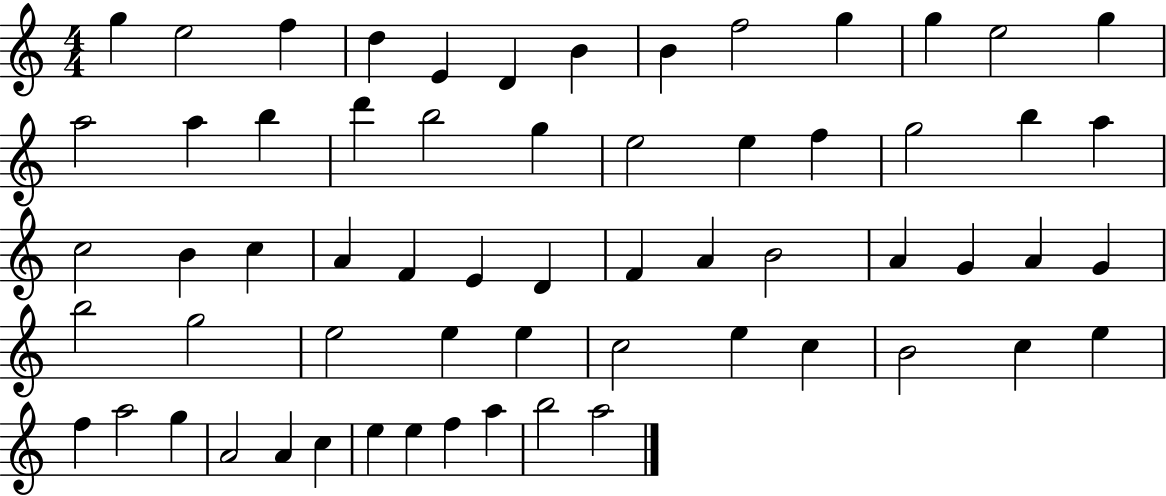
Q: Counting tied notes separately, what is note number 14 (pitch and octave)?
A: A5